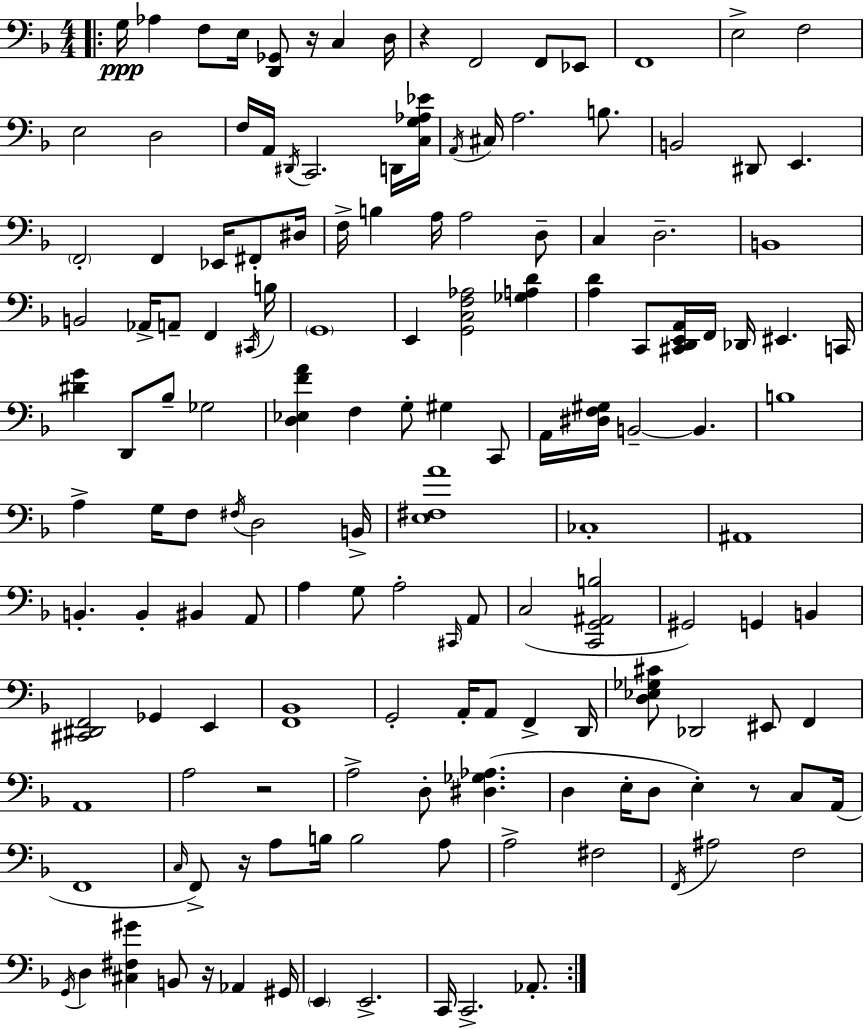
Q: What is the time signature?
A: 4/4